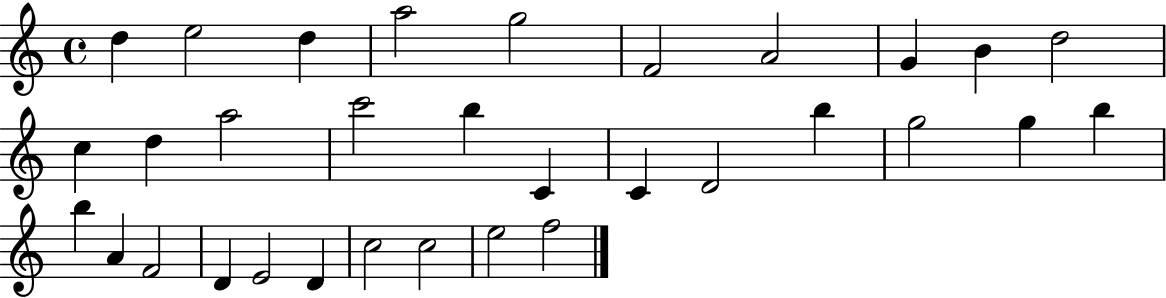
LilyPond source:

{
  \clef treble
  \time 4/4
  \defaultTimeSignature
  \key c \major
  d''4 e''2 d''4 | a''2 g''2 | f'2 a'2 | g'4 b'4 d''2 | \break c''4 d''4 a''2 | c'''2 b''4 c'4 | c'4 d'2 b''4 | g''2 g''4 b''4 | \break b''4 a'4 f'2 | d'4 e'2 d'4 | c''2 c''2 | e''2 f''2 | \break \bar "|."
}